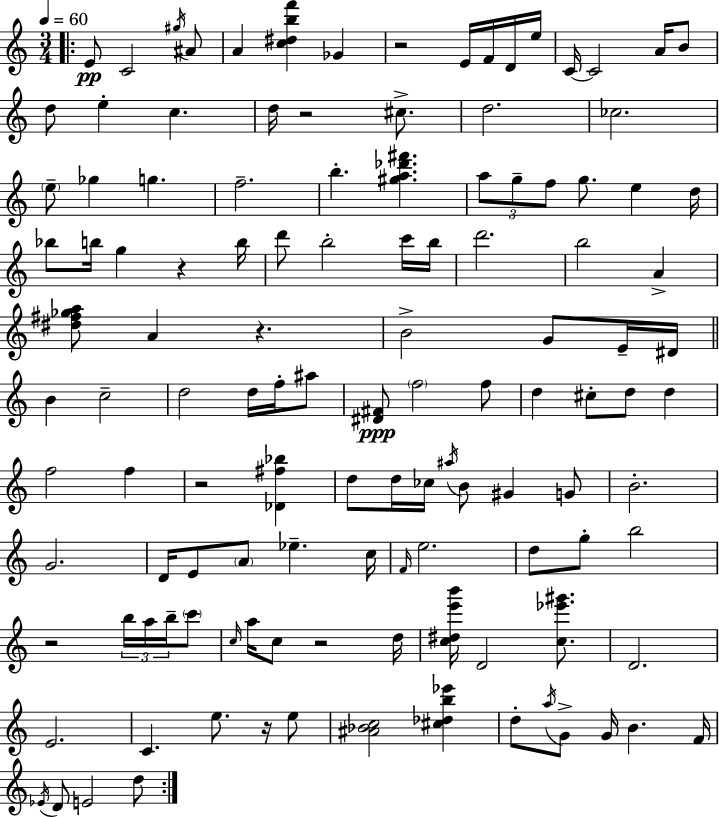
{
  \clef treble
  \numericTimeSignature
  \time 3/4
  \key a \minor
  \tempo 4 = 60
  \repeat volta 2 { \bar ".|:" e'8\pp c'2 \acciaccatura { gis''16 } ais'8 | a'4 <c'' dis'' b'' f'''>4 ges'4 | r2 e'16 f'16 d'16 e''16 | c'16~ c'2 a'16 b'8 | \break d''8 e''4-. c''4. | d''16 r2 cis''8.-> | d''2. | ces''2. | \break \parenthesize e''8-- ges''4 g''4. | f''2.-- | b''4.-. <gis'' a'' des''' fis'''>4. | \tuplet 3/2 { a''8 g''8-- f''8 } g''8. e''4 d''16 | \break bes''8 b''16 g''4 r4 b''16 | d'''8 b''2-. c'''16 b''16 | d'''2. | b''2 a'4-> | \break <dis'' fis'' ges'' a''>8 a'4 r4. | b'2-> g'8 e'16-- dis'16 | \bar "||" \break \key c \major b'4 c''2-- | d''2 d''16 f''16-. ais''8 | <dis' fis'>8\ppp \parenthesize f''2 f''8 | d''4 cis''8-. d''8 d''4 | \break f''2 f''4 | r2 <des' fis'' bes''>4 | d''8 d''16 ces''16 \acciaccatura { ais''16 } b'8 gis'4 g'8 | b'2.-. | \break g'2. | d'16 e'8 \parenthesize a'8 ees''4.-- c''16 | \grace { f'16 } e''2. | d''8 g''8-. b''2 | \break r2 \tuplet 3/2 { b''16 a''16 b''16-- } \parenthesize c'''8 | \grace { c''16 } a''16 c''8 r2 d''16 | <c'' dis'' e''' b'''>16 d'2 <c'' ees''' gis'''>8. | d'2. | \break e'2. | c'4. e''8. r16 e''8 | <ais' bes' c''>2 <cis'' des'' b'' ees'''>4 | d''8-. \acciaccatura { a''16 } g'8-> g'16 b'4. f'16 | \break \acciaccatura { ees'16 } d'8 e'2 d''8 | }
}